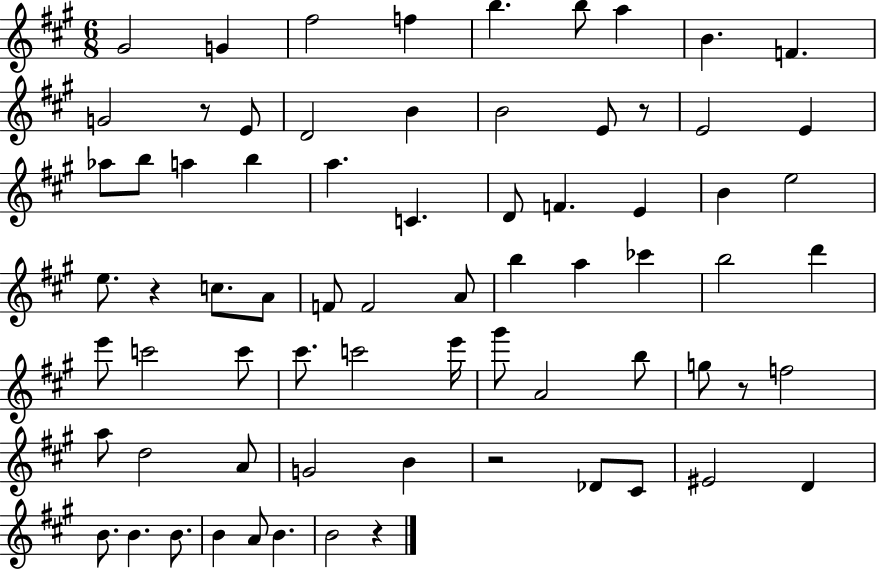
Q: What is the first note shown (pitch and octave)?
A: G#4